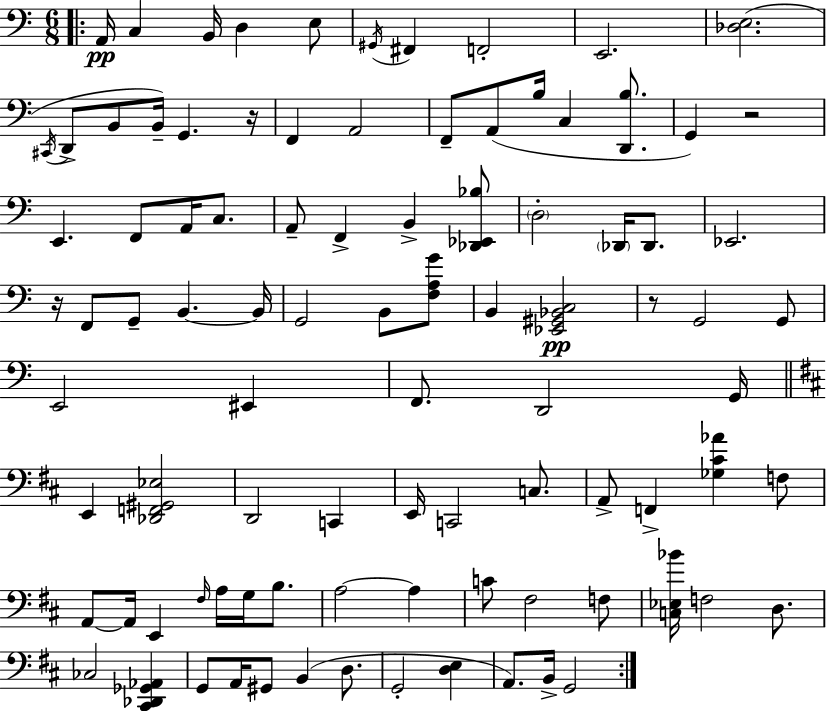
A2/s C3/q B2/s D3/q E3/e {G#2/s} F#2/q F2/h E2/h. [Db3,E3]/h. {C#2/s} D2/e B2/e B2/s G2/q. R/s F2/q A2/h F2/e A2/e B3/s C3/q [D2,B3]/e. G2/q R/h E2/q. F2/e A2/s C3/e. A2/e F2/q B2/q [Db2,Eb2,Bb3]/e D3/h Db2/s Db2/e. Eb2/h. R/s F2/e G2/e B2/q. B2/s G2/h B2/e [F3,A3,G4]/e B2/q [Eb2,G#2,Bb2,C3]/h R/e G2/h G2/e E2/h E#2/q F2/e. D2/h G2/s E2/q [Db2,F2,G#2,Eb3]/h D2/h C2/q E2/s C2/h C3/e. A2/e F2/q [Gb3,C#4,Ab4]/q F3/e A2/e A2/s E2/q {F#3/s} A3/s G3/s B3/e. A3/h A3/q C4/e F#3/h F3/e [C3,Eb3,Bb4]/s F3/h D3/e. Cb3/h [C#2,Db2,Gb2,Ab2]/q G2/e A2/s G#2/e B2/q D3/e. G2/h [D3,E3]/q A2/e. B2/s G2/h